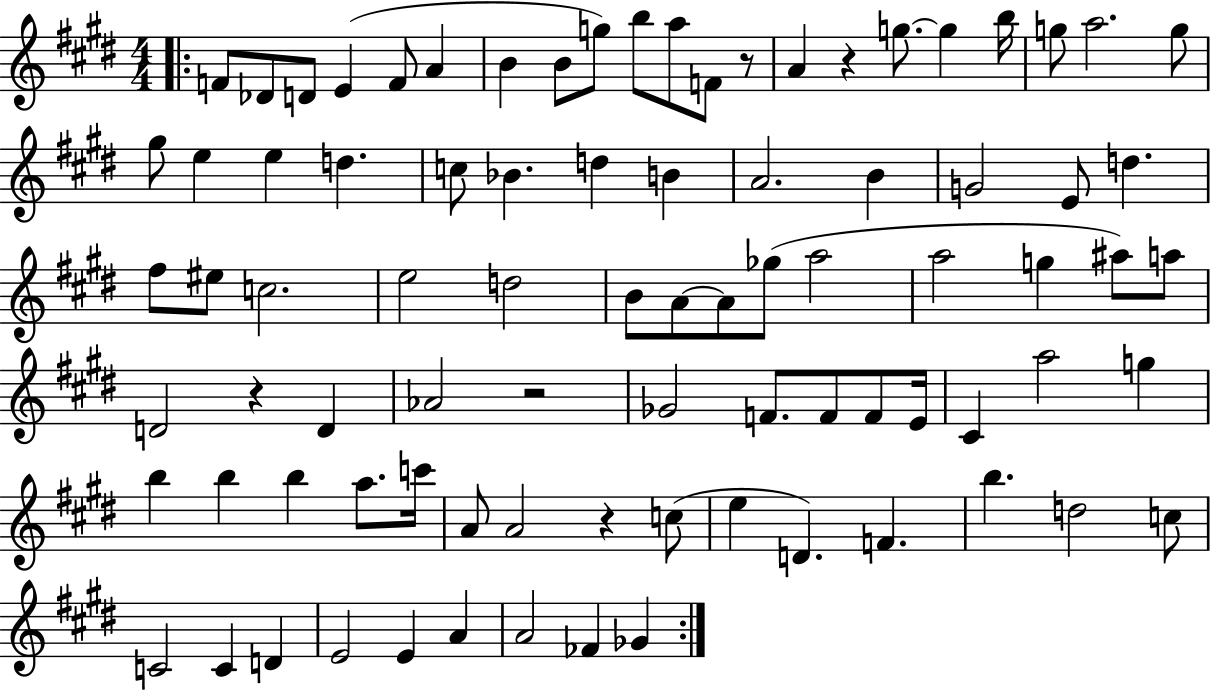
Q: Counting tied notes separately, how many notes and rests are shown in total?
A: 85